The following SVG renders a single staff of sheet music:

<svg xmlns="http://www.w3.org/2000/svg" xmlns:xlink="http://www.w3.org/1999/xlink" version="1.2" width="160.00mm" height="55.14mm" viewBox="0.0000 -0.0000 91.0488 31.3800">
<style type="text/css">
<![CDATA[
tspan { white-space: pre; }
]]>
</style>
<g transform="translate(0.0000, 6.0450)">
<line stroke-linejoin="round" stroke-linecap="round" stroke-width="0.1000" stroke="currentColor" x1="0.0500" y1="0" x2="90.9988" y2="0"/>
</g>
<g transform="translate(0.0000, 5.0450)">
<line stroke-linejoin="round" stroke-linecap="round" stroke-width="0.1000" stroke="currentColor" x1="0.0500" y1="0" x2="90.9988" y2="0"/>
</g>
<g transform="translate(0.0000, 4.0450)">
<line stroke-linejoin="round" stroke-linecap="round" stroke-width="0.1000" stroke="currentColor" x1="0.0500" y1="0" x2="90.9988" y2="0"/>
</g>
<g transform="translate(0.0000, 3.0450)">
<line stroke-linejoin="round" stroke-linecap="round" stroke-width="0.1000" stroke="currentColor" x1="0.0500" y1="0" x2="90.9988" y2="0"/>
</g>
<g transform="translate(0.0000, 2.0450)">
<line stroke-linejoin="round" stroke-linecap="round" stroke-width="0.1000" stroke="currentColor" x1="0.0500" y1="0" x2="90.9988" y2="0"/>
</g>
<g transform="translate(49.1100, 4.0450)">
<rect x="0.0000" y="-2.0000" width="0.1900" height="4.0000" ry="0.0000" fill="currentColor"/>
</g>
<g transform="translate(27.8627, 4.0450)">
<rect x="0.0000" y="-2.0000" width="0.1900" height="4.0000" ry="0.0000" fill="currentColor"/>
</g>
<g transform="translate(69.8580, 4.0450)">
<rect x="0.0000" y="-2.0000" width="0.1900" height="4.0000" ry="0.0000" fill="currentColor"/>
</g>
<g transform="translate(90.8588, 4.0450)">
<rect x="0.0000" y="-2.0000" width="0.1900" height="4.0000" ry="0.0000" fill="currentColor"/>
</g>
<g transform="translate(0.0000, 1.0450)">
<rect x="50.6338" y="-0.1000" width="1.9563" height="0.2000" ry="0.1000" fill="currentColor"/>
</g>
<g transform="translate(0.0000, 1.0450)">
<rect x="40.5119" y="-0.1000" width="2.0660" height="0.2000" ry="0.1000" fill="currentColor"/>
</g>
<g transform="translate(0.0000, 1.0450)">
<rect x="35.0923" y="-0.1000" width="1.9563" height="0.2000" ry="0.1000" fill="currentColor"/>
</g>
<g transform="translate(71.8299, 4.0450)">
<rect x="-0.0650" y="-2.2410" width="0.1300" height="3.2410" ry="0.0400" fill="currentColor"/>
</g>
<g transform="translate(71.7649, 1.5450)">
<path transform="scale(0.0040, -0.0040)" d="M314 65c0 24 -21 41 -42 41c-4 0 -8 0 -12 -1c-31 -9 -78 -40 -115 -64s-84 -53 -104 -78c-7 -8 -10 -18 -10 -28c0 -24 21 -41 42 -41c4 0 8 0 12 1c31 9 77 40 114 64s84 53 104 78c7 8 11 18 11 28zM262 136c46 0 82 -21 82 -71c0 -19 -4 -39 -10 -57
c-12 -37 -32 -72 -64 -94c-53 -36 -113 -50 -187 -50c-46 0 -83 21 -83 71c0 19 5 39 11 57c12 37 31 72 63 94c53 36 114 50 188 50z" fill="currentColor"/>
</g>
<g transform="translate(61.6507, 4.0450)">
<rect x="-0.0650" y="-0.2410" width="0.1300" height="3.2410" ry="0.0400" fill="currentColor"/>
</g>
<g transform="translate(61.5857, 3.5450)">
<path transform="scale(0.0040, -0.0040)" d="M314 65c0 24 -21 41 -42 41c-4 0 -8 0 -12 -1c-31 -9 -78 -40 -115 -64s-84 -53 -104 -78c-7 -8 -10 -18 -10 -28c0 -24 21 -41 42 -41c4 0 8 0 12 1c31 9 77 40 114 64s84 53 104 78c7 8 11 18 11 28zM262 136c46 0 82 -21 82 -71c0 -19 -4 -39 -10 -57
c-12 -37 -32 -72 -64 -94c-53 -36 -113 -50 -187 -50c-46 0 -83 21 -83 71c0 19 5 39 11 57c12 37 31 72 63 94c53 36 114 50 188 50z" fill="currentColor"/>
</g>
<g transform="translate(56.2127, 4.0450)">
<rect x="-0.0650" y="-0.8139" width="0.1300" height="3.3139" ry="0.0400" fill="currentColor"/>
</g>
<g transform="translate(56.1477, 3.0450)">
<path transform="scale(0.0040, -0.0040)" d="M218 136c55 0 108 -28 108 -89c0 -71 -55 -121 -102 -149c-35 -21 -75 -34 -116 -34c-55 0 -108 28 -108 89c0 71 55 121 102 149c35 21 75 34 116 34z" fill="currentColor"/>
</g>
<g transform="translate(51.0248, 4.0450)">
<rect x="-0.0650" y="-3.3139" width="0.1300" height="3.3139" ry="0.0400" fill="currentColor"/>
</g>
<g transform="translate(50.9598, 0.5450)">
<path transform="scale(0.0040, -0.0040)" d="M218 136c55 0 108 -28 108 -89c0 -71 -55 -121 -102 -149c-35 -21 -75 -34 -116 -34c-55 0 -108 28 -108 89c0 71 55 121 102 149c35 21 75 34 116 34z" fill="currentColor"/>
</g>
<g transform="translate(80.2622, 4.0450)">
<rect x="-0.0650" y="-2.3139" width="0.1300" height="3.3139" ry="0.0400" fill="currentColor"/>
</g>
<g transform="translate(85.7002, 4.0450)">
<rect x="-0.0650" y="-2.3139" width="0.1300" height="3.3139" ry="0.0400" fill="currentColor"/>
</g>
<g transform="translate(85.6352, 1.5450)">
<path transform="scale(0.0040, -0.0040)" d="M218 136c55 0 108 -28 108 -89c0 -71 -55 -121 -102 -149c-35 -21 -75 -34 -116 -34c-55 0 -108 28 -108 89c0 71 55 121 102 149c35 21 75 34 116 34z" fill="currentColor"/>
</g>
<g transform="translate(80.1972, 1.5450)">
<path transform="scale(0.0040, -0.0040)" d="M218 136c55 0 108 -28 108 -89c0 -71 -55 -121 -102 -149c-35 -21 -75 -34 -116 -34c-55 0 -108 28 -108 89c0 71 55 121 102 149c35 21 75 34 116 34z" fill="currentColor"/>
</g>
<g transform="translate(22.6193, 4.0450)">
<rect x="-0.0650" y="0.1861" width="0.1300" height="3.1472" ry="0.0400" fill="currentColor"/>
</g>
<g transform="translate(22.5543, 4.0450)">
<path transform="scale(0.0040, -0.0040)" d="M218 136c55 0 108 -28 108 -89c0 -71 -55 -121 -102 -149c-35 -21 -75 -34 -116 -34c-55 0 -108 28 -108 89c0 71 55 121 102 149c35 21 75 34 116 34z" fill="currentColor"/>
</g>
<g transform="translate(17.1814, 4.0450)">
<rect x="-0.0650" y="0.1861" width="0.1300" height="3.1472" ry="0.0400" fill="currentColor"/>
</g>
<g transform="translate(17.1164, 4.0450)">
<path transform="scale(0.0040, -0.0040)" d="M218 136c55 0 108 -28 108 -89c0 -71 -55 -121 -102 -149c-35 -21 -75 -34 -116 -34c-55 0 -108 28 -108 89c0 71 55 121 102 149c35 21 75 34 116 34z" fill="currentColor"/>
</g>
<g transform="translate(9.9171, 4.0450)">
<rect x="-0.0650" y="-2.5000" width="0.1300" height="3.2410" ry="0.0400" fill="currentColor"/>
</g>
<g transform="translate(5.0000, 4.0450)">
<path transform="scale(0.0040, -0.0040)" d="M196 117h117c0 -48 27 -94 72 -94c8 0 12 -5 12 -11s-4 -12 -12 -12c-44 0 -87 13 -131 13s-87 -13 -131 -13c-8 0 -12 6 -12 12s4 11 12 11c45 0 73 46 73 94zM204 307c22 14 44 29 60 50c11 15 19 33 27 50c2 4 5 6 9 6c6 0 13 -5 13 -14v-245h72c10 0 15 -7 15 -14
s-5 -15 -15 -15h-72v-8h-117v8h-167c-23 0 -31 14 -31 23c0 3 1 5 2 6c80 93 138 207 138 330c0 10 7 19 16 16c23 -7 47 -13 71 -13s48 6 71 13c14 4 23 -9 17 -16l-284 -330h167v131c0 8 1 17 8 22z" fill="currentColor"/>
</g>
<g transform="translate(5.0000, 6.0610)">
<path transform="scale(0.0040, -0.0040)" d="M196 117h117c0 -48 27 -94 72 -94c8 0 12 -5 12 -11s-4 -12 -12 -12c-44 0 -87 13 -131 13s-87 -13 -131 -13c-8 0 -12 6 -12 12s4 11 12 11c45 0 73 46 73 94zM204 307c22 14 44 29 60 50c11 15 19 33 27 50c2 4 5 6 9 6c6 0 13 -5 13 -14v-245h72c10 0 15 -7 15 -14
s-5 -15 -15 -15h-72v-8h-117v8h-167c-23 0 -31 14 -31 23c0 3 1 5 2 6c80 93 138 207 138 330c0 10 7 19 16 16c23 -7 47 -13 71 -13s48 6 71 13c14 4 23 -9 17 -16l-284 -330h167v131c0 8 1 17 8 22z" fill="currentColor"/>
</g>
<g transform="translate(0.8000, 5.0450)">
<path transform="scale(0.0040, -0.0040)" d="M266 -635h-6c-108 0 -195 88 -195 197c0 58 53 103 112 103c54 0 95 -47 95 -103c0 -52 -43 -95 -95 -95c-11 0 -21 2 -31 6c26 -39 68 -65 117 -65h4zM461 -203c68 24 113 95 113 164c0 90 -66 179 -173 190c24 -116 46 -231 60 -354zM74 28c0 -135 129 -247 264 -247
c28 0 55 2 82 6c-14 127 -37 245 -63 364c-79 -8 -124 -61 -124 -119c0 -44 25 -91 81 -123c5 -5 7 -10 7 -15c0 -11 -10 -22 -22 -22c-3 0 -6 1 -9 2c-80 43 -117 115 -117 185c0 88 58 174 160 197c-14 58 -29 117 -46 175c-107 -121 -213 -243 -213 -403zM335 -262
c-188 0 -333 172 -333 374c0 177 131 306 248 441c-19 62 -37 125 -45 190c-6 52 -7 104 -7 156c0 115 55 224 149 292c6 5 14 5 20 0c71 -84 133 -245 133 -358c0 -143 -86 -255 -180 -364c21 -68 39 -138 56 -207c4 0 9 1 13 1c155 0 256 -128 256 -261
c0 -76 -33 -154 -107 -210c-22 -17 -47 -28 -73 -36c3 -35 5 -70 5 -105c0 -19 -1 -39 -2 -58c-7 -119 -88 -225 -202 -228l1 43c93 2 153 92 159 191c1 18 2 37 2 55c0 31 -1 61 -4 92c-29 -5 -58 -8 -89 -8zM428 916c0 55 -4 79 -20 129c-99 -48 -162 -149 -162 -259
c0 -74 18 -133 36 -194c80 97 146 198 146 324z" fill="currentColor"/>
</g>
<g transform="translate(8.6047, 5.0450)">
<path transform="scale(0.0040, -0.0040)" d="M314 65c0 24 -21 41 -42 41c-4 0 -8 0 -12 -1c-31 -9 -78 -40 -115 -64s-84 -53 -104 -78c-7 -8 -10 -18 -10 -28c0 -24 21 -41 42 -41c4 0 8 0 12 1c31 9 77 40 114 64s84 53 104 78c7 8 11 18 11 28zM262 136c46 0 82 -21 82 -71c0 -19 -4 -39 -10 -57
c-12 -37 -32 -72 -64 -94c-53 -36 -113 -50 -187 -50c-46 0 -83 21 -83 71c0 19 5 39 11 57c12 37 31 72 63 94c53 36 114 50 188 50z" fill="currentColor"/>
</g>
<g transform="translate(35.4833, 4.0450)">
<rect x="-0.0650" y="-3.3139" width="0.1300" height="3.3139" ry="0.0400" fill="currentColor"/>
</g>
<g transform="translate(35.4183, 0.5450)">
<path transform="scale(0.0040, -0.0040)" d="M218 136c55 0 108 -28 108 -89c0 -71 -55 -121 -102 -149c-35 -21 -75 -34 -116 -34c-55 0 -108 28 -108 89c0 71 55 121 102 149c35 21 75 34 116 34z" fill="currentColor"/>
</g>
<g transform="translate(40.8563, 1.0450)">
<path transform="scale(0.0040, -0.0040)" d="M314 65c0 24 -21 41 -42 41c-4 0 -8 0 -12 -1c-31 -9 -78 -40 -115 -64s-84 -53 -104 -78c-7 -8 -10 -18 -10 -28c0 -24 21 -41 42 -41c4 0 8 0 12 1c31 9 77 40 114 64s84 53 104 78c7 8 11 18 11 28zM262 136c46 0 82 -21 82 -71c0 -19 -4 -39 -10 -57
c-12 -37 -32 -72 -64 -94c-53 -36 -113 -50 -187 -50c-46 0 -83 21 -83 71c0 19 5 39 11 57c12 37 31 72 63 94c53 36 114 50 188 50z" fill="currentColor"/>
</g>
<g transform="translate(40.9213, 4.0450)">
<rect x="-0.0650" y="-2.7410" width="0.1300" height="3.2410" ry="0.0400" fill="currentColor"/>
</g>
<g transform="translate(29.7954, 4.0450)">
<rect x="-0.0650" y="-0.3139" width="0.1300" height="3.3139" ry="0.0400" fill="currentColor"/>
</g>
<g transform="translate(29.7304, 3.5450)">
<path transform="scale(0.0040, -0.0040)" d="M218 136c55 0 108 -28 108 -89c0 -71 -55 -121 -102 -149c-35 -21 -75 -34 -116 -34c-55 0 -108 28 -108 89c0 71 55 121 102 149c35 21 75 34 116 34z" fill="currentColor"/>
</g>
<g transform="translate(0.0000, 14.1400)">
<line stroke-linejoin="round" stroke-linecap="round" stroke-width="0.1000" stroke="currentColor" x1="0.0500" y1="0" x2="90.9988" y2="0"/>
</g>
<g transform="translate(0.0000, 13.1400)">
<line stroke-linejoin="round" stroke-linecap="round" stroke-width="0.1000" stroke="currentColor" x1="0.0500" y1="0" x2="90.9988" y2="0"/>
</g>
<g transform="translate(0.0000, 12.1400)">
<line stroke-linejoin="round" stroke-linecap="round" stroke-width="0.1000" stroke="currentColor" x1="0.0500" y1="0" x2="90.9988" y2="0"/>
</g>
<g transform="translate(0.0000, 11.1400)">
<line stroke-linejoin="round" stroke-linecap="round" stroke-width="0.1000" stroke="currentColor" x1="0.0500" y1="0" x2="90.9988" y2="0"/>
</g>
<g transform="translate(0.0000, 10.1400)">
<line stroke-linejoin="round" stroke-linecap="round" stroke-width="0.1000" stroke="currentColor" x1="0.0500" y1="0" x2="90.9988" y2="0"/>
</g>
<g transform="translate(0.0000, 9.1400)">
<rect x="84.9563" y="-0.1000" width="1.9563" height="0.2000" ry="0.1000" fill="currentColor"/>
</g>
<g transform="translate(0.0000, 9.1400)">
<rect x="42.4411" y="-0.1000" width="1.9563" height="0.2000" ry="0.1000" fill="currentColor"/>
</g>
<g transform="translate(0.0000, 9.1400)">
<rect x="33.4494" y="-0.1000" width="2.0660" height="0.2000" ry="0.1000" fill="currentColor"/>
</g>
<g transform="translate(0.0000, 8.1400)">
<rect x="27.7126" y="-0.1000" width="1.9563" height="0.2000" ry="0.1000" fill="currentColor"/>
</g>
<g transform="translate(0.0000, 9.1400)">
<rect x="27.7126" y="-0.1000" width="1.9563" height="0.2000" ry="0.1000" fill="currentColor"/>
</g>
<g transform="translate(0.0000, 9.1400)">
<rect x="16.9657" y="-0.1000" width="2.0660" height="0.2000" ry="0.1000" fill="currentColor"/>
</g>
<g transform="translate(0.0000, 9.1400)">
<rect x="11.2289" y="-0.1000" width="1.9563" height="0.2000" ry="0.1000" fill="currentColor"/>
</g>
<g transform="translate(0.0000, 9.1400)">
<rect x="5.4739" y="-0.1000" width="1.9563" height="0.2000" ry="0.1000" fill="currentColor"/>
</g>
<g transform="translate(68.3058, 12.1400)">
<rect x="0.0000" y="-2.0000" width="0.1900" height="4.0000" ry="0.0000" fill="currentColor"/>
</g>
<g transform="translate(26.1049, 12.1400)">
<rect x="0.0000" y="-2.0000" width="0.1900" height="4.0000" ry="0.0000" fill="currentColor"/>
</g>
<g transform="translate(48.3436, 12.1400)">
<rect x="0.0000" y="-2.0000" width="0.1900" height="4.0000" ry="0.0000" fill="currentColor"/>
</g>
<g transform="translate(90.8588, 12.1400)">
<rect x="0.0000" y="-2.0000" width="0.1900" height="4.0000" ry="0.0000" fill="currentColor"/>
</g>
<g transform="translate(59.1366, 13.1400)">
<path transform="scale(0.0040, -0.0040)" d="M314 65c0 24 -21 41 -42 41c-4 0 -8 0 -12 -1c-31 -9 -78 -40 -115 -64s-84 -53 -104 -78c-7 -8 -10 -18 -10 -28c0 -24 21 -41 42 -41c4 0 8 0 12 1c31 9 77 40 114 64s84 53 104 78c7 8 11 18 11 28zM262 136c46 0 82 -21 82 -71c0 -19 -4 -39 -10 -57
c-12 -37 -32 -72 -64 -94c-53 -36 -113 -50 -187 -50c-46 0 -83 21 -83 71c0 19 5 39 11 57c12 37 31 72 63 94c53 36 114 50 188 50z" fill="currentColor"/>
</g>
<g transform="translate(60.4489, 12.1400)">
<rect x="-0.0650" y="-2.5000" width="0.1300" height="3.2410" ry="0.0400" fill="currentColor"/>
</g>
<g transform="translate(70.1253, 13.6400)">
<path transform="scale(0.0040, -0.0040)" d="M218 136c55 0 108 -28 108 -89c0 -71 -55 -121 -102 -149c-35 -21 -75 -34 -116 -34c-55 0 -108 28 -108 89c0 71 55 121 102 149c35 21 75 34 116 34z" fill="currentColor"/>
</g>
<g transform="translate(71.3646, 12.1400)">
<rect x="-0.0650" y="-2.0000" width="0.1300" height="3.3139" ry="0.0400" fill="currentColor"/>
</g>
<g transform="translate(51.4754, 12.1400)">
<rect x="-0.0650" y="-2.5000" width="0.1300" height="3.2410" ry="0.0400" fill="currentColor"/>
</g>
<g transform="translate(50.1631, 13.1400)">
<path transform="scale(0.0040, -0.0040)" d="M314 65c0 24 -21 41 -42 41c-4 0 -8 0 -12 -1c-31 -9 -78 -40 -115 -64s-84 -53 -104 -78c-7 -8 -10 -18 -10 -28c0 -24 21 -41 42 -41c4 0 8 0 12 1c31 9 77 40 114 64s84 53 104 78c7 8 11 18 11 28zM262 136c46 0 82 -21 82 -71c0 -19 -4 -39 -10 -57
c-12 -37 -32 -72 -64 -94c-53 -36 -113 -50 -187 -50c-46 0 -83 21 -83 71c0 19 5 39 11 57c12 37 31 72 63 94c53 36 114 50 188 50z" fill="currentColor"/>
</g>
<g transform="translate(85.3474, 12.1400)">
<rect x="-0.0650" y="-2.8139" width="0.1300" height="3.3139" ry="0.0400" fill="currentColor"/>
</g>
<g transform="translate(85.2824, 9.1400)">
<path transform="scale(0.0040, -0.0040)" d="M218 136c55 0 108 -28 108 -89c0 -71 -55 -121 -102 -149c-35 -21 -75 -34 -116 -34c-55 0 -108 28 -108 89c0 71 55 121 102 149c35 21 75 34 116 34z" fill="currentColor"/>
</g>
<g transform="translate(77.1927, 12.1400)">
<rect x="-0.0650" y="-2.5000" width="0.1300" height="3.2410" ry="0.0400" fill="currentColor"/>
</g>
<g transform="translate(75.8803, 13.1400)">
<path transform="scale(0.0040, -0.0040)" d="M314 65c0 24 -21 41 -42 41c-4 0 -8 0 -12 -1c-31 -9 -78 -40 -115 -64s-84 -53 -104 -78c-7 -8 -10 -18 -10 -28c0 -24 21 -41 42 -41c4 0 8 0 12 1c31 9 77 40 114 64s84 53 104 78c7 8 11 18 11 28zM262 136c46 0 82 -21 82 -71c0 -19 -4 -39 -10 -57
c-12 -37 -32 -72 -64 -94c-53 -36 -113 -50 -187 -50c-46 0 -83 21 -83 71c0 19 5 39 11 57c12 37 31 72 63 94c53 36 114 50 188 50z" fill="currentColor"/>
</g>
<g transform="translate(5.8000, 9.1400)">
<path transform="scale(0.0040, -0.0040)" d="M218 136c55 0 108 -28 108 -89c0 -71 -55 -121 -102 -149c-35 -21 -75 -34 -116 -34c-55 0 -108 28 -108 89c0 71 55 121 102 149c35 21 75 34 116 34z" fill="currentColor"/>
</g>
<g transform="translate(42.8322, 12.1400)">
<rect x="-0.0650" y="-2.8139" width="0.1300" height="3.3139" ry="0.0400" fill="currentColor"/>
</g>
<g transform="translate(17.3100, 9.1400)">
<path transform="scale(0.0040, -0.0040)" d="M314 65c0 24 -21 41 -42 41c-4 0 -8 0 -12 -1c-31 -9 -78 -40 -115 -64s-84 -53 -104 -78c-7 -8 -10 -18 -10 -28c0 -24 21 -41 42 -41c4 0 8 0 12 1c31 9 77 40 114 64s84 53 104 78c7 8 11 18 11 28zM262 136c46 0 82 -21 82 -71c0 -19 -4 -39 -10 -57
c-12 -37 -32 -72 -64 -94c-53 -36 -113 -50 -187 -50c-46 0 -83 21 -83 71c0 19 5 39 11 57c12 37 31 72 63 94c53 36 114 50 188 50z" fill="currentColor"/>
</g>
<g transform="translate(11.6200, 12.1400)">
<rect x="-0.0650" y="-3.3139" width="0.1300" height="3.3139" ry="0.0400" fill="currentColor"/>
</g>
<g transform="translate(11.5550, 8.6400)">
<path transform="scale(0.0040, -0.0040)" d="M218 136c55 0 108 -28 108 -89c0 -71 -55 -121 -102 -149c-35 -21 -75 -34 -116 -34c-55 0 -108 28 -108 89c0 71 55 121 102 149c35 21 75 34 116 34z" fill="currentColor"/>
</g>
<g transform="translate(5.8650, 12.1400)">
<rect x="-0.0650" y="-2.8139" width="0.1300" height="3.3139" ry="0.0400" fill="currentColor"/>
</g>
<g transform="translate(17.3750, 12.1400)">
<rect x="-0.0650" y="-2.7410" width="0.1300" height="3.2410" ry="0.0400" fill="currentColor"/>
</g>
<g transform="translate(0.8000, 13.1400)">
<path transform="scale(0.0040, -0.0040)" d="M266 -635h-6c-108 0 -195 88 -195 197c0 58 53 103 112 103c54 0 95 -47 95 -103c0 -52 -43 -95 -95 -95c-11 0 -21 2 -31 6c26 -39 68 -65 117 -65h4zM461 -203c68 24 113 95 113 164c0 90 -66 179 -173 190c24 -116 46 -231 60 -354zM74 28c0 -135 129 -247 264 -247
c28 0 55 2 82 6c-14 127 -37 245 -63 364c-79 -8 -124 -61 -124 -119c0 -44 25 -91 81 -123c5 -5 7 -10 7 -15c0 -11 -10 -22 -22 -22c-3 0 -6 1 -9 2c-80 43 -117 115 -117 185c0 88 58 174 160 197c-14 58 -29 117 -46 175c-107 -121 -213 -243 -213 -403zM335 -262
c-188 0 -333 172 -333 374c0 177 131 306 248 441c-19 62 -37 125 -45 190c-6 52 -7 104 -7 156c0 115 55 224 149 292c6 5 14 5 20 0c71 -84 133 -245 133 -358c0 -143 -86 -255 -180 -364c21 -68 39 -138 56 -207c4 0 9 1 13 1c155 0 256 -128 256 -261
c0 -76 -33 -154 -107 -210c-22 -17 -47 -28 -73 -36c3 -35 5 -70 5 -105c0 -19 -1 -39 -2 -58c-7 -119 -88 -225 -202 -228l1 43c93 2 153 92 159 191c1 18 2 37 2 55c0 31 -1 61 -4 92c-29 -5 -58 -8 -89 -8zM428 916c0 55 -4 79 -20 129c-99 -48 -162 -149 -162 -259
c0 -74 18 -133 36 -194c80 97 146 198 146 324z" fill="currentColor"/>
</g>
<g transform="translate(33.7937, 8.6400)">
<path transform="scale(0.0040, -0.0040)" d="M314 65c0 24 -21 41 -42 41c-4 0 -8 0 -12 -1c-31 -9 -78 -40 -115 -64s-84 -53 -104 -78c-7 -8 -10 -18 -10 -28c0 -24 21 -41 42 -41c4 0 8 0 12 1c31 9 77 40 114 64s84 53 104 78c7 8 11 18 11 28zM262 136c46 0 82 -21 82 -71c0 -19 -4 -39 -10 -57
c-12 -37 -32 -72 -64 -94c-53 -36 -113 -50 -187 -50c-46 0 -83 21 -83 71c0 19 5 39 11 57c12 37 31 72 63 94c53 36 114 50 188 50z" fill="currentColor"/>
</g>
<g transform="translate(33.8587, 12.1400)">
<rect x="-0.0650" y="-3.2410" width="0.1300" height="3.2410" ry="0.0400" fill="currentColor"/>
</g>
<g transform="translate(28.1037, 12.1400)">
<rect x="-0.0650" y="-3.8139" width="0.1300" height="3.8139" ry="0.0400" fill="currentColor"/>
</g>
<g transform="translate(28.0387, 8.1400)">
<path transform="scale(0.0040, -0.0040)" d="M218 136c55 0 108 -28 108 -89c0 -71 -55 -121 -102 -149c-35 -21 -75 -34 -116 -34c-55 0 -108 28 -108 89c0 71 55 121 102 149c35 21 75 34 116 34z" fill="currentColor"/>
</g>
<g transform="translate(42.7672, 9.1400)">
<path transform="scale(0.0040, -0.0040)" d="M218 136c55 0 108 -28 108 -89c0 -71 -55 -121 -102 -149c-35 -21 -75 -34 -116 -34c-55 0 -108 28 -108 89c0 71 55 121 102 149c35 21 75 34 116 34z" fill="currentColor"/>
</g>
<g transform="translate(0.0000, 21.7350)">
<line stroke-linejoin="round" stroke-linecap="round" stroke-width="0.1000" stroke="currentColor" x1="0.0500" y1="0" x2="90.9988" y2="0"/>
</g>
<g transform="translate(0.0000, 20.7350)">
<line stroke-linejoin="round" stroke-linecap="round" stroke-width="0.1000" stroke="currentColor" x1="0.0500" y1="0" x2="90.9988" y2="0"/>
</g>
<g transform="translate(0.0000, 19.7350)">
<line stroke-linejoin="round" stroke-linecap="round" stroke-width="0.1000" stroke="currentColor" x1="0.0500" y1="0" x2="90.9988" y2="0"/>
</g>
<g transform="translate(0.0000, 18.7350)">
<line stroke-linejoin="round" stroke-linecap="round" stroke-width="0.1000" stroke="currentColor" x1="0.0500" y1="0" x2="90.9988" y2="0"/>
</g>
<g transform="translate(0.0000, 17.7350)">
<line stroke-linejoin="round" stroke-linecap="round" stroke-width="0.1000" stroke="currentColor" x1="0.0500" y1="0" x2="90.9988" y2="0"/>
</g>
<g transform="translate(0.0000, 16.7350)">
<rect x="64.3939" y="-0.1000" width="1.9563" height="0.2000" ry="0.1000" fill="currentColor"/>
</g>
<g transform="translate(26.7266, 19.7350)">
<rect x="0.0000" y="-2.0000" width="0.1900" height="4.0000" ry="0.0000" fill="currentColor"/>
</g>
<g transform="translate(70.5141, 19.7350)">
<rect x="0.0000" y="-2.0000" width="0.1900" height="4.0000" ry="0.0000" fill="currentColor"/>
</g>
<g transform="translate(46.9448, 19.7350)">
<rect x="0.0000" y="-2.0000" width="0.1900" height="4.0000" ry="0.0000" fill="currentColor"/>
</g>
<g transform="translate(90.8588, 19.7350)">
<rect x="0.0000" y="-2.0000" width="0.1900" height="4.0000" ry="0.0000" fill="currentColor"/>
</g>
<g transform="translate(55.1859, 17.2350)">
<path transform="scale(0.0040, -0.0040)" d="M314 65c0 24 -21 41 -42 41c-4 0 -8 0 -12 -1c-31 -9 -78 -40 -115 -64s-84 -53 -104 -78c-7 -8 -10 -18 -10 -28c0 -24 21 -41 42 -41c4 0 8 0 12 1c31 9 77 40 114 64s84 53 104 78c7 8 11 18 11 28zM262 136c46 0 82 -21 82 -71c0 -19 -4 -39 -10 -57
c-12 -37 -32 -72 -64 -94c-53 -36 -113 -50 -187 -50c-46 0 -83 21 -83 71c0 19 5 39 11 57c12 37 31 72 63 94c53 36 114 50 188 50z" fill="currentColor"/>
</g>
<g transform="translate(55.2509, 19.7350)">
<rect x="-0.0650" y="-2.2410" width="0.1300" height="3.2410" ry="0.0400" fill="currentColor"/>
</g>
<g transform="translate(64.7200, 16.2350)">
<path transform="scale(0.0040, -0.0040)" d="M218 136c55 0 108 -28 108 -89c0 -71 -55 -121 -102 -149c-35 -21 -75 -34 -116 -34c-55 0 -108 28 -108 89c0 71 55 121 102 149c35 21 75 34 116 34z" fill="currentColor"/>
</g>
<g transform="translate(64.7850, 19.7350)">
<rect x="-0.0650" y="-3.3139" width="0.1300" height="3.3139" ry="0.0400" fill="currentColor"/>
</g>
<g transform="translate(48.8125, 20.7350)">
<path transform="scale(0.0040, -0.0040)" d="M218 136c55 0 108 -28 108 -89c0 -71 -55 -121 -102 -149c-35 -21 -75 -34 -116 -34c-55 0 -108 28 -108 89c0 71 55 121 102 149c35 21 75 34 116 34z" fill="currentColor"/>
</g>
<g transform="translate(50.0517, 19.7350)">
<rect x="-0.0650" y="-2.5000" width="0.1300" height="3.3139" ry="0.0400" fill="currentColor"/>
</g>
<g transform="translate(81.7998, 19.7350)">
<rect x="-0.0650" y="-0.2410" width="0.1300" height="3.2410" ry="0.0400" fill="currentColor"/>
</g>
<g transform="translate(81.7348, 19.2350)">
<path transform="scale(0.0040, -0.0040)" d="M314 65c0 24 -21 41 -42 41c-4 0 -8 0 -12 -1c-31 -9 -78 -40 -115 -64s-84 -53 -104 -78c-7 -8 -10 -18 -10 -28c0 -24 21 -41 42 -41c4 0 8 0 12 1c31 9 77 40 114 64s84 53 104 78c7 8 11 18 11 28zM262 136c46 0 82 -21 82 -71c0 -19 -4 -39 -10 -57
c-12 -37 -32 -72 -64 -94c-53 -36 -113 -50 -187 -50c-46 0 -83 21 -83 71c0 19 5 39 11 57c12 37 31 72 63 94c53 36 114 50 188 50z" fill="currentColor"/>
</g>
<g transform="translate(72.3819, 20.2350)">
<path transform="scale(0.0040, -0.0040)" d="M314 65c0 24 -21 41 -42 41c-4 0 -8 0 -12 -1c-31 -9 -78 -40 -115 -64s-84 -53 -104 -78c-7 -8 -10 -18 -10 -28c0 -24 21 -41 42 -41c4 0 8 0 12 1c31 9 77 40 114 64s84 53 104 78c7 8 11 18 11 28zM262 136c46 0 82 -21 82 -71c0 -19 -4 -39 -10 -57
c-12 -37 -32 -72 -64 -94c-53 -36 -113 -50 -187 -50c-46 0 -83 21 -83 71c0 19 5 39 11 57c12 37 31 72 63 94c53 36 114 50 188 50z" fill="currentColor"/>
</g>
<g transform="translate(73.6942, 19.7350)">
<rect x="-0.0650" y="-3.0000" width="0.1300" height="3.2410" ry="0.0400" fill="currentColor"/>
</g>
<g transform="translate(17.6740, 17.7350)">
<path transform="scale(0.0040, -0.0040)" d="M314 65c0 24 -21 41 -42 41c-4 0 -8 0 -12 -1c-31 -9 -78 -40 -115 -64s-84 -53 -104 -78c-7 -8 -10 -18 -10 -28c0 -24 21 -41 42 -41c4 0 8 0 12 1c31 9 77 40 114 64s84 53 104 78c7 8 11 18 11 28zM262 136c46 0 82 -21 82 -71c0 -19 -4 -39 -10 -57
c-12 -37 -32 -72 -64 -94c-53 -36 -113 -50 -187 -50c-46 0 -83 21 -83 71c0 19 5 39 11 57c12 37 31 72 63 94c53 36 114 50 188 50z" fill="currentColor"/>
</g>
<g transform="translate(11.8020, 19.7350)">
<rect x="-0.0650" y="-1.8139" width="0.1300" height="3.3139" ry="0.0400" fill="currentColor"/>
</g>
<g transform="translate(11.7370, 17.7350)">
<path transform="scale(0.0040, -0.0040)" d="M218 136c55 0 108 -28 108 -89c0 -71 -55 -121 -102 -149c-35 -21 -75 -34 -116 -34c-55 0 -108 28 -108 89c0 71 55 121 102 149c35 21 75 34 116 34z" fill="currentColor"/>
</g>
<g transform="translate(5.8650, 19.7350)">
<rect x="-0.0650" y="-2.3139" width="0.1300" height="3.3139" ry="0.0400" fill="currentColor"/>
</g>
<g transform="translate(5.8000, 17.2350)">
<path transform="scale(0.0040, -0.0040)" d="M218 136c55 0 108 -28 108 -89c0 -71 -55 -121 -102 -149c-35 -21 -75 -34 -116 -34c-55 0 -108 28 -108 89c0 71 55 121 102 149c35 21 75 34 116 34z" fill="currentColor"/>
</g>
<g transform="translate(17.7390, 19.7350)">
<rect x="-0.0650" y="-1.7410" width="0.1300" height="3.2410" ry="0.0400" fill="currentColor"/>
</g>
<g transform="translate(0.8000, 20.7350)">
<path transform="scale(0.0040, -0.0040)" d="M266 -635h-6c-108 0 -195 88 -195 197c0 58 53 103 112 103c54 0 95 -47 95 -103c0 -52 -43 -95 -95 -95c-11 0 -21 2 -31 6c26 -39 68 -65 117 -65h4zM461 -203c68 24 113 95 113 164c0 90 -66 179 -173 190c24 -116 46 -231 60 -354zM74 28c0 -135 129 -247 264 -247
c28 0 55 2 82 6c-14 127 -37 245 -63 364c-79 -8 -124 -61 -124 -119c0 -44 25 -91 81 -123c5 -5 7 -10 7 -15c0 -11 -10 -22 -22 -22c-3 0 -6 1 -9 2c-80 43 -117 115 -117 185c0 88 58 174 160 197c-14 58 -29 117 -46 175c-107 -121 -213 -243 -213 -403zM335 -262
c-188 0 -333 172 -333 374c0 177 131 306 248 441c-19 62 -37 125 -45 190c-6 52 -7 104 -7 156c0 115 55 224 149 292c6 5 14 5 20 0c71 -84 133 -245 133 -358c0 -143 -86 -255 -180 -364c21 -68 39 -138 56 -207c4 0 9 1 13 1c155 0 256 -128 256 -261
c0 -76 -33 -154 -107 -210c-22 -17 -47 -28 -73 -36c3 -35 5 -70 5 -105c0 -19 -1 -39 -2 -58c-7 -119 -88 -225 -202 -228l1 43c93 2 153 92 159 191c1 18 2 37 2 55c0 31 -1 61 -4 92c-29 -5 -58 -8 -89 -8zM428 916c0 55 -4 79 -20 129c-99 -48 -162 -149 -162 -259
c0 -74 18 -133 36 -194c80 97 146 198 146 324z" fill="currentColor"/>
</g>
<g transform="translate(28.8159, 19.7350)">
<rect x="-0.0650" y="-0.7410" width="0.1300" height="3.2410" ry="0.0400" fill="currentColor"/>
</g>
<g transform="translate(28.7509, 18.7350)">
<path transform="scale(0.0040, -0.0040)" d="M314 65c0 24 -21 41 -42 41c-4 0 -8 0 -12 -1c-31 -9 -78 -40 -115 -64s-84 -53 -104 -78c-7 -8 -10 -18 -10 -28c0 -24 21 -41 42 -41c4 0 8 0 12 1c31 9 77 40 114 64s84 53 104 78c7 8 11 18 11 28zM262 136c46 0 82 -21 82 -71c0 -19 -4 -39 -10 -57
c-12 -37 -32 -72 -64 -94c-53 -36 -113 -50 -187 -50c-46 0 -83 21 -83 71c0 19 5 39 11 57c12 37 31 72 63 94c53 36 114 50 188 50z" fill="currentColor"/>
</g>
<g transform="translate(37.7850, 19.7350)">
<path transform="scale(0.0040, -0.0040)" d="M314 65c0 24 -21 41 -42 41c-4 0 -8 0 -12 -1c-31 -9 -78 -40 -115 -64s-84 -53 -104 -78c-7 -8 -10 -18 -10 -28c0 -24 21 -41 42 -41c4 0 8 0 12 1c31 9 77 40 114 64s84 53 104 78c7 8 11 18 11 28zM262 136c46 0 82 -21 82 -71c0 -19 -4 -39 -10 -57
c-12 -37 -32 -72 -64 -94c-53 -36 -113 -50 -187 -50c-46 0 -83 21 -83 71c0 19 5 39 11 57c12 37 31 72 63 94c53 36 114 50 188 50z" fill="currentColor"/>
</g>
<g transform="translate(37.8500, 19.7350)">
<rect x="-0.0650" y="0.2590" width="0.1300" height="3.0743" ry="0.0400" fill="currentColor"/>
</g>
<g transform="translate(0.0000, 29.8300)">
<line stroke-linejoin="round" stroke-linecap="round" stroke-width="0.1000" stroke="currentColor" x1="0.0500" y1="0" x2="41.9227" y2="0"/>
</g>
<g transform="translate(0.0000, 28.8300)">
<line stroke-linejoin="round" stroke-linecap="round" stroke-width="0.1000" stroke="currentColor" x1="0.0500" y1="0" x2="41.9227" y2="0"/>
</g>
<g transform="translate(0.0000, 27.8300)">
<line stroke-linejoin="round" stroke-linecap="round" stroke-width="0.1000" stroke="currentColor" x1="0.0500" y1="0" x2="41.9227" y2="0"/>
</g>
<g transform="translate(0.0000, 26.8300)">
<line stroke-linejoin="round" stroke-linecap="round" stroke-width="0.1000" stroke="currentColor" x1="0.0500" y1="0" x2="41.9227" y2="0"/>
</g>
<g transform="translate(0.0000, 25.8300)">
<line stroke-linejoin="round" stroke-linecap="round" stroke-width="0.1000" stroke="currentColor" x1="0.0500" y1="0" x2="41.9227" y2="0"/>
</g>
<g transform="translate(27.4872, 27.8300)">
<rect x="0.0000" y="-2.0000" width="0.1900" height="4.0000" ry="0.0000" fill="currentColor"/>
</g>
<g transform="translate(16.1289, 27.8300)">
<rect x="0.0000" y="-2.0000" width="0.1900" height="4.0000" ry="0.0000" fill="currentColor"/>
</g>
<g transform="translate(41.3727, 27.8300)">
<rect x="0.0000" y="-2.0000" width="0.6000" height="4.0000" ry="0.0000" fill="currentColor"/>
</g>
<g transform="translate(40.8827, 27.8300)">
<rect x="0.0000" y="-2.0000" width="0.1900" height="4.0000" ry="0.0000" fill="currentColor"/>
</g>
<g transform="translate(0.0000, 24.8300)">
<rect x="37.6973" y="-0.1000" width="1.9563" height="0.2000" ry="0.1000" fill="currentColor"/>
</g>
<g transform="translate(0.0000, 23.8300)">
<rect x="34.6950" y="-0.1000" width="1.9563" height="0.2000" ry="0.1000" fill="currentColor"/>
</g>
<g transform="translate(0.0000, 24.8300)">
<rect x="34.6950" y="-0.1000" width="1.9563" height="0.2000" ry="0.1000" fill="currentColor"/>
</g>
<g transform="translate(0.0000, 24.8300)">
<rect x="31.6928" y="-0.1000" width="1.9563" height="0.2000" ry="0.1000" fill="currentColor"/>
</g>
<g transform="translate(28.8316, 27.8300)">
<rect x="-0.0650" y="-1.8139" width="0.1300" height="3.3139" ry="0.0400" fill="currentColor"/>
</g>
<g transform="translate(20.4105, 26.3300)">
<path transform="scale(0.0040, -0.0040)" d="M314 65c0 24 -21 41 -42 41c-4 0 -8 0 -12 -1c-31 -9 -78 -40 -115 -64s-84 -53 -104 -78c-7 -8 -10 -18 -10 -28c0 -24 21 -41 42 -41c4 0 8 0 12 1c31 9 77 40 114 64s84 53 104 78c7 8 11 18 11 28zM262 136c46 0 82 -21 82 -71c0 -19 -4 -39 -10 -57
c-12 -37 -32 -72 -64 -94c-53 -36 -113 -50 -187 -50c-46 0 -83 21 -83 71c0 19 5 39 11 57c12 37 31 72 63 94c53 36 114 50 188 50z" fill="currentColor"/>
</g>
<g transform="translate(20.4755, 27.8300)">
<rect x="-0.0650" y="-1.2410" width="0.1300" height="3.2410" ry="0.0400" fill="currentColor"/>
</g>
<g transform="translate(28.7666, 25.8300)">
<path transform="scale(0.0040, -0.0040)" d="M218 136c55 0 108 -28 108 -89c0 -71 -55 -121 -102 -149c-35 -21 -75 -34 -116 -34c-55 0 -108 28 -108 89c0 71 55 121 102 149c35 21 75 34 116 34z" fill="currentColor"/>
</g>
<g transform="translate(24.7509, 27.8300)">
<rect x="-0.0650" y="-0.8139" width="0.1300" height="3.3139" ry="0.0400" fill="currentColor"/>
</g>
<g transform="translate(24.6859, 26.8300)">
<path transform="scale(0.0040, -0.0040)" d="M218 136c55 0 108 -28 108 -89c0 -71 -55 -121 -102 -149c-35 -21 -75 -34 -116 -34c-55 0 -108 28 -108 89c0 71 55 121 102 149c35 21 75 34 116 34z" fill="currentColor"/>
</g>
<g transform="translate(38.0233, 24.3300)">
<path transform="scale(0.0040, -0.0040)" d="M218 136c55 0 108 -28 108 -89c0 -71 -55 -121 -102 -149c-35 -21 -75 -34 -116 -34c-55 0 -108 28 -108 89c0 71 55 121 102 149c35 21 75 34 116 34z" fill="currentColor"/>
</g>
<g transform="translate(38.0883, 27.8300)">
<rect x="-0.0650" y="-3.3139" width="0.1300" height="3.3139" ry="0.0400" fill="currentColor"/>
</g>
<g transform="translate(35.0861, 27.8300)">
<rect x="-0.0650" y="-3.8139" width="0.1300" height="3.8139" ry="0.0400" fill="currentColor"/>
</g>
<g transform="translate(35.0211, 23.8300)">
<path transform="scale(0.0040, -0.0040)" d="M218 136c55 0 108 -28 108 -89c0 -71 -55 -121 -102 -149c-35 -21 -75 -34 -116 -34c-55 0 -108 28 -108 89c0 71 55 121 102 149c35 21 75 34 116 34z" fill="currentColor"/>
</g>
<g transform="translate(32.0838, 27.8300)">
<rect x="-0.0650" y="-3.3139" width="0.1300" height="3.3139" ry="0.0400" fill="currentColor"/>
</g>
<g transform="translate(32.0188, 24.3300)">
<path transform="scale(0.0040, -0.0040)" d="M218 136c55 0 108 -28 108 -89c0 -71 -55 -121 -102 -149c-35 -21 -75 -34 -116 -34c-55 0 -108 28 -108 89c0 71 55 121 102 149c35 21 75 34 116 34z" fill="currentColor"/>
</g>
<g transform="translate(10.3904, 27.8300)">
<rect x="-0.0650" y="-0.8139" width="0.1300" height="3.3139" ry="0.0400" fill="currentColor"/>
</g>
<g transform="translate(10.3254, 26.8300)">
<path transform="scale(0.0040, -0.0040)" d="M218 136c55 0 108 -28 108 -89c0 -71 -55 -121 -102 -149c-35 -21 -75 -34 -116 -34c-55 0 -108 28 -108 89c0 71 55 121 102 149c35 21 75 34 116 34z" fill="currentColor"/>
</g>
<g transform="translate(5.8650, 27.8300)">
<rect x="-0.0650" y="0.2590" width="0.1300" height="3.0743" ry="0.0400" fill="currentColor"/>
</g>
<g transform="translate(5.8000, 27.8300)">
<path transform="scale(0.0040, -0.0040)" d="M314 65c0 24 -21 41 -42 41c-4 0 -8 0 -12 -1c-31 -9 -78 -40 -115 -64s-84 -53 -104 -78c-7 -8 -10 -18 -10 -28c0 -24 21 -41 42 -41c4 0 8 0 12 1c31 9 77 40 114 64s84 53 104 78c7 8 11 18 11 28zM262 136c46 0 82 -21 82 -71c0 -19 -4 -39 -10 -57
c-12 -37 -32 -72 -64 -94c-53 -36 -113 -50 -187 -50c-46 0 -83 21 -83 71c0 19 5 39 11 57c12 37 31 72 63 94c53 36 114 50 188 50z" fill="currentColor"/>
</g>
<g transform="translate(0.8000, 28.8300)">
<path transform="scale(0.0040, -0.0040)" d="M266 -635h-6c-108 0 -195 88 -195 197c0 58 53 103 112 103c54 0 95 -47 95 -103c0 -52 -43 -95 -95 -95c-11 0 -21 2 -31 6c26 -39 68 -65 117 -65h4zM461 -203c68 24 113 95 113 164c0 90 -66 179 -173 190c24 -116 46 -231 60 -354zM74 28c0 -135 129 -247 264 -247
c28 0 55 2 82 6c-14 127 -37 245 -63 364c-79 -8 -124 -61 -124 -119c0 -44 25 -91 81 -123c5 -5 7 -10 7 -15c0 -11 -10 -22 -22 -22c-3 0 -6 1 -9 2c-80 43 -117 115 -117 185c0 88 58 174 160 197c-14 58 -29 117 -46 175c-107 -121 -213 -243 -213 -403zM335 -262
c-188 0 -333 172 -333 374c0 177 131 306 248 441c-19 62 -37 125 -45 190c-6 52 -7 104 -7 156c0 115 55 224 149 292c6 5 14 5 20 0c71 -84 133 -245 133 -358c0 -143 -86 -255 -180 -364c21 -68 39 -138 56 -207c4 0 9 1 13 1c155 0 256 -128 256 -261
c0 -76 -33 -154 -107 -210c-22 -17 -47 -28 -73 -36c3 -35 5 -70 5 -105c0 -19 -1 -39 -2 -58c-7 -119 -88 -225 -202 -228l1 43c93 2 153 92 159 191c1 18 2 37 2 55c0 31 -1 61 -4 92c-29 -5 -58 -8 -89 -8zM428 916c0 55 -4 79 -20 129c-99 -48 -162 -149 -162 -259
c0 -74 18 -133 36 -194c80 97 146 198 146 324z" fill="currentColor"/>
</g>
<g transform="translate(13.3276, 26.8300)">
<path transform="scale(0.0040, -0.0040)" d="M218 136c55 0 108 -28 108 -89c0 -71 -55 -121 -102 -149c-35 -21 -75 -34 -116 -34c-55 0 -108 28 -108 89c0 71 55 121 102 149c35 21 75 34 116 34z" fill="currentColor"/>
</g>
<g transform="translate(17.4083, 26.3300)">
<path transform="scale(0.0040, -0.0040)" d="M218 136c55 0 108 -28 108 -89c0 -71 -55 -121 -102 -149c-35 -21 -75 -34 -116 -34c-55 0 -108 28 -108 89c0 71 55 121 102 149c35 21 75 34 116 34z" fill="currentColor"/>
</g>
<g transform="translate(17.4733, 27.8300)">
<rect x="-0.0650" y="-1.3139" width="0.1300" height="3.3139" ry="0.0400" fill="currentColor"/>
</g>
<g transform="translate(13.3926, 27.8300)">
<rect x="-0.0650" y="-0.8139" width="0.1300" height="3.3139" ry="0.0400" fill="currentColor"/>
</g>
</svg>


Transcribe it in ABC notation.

X:1
T:
M:4/4
L:1/8
K:C
G4 B2 B2 | c2 b2 a4 | b2 d2 c4 | g4 g2 g2 |
a2 b2 a4 | c'2 b4 a2 | G4 G4 | F2 G4 a2 |
g2 f2 f4 | d4 B4 | G2 g4 b2 | A4 c4 |
B4 d2 d2 | e2 e4 d2 | f2 b2 c'2 b2 |]